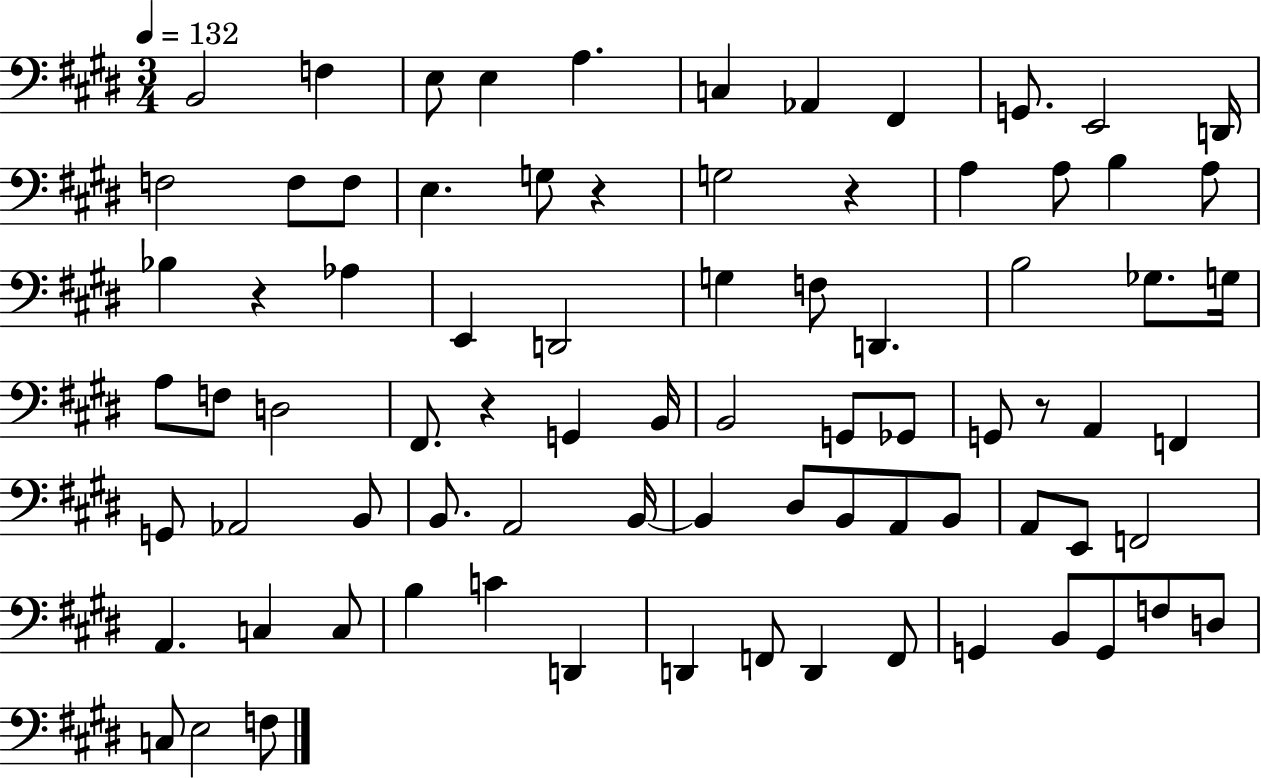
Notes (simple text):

B2/h F3/q E3/e E3/q A3/q. C3/q Ab2/q F#2/q G2/e. E2/h D2/s F3/h F3/e F3/e E3/q. G3/e R/q G3/h R/q A3/q A3/e B3/q A3/e Bb3/q R/q Ab3/q E2/q D2/h G3/q F3/e D2/q. B3/h Gb3/e. G3/s A3/e F3/e D3/h F#2/e. R/q G2/q B2/s B2/h G2/e Gb2/e G2/e R/e A2/q F2/q G2/e Ab2/h B2/e B2/e. A2/h B2/s B2/q D#3/e B2/e A2/e B2/e A2/e E2/e F2/h A2/q. C3/q C3/e B3/q C4/q D2/q D2/q F2/e D2/q F2/e G2/q B2/e G2/e F3/e D3/e C3/e E3/h F3/e